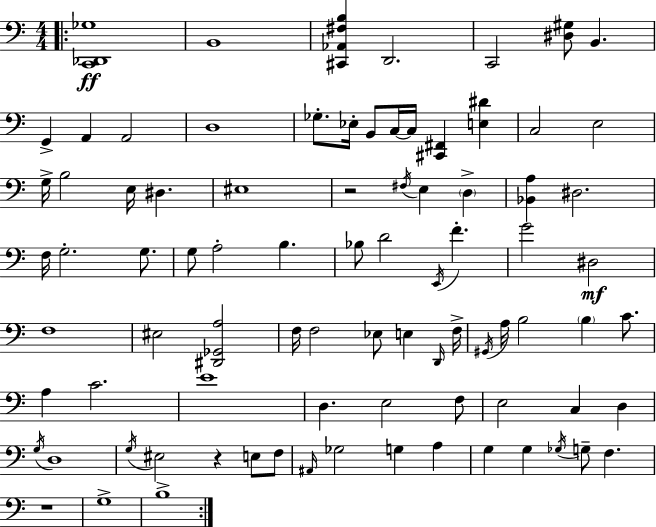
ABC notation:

X:1
T:
M:4/4
L:1/8
K:C clef=bass
|: !ff![C,,_D,,_G,]8 | B,,8 | [^C,,_A,,^F,B,]2 D,,6 | C,,4 [^D,^G,] B,,3 |
!accent!G,,2 A,,2 A,,4 | D,8 | ._G,3/2 ._E,/2 B,, C,/2- C,/2 [^C,,^F,,]2 [=E,^D]2 | C,4 E,4 |
!accent!G,/2 B,4 E,/2 ^D,3 | ^E,8 | z4 {/^F,/2} E,2 !accent!D,2 | [_B,,A,]2 ^D,6 |
F,/2 .G,6 G,3/2 | G, .A,4 B,3 | _B, D4 {/E,,/2} .F3 | G4 !mf!^D,4 |
F,8 | ^E,4 [^D,,_G,,A,]4 | F,/2 F,4 _E, =E,2 {D,,/2} !accent!F,/2 | {/^G,,/2} A,/2 B,4 B,2 C3/2 |
A,2 C6 | E8 | D,3 E,4 F, | E,4 C,2 D,2 |
{/G,/2} D,8 | {/G,/2} ^E,4 z2 =E, F, | {^A,,/2} _G,4 =G,2 =A,2 | G,2 G,2 {/_G,/2} !tenuto!=G, F,3 |
z8 | !accent!G,8 | !accent!B,8 :|